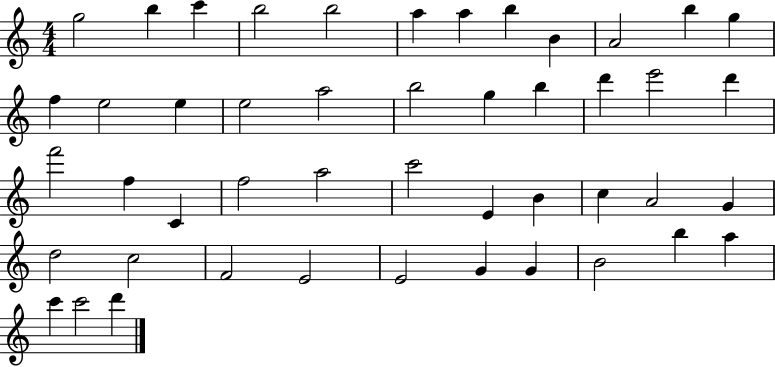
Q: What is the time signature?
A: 4/4